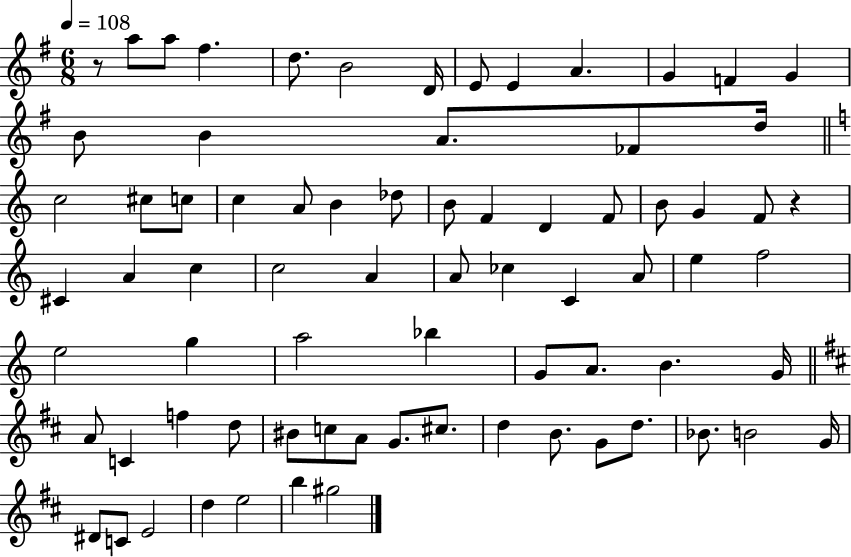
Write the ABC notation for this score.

X:1
T:
M:6/8
L:1/8
Q:1/4=108
K:G
z a a f3 | d3/2 B4 D/2 | E E2 A3 | G2 =F2 G2 |
B B2 A3/2 _F d/2 ||
K:C
c4 ^c =c | c2 A B2 _d | B F2 D2 F | B G2 F z2 |
^C2 A2 =c2 | c4 A2 | A _c2 =C2 A | e2 f4 |
e4 g2 | a4 _b2 | G A3/2 B3 G/2 ||
K:D
A =C2 =f2 d | ^B =c A G3/2 ^c3/2 | d2 B3/2 G d3/2 | _B3/2 =B4 G/2 |
^D =C E4 | d2 e4 | b2 ^g4 |]